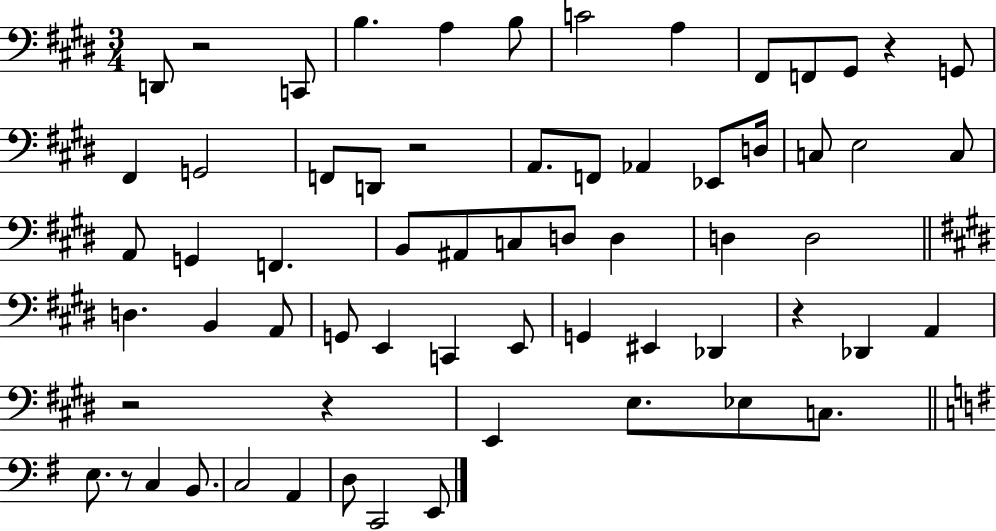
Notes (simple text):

D2/e R/h C2/e B3/q. A3/q B3/e C4/h A3/q F#2/e F2/e G#2/e R/q G2/e F#2/q G2/h F2/e D2/e R/h A2/e. F2/e Ab2/q Eb2/e D3/s C3/e E3/h C3/e A2/e G2/q F2/q. B2/e A#2/e C3/e D3/e D3/q D3/q D3/h D3/q. B2/q A2/e G2/e E2/q C2/q E2/e G2/q E#2/q Db2/q R/q Db2/q A2/q R/h R/q E2/q E3/e. Eb3/e C3/e. E3/e. R/e C3/q B2/e. C3/h A2/q D3/e C2/h E2/e